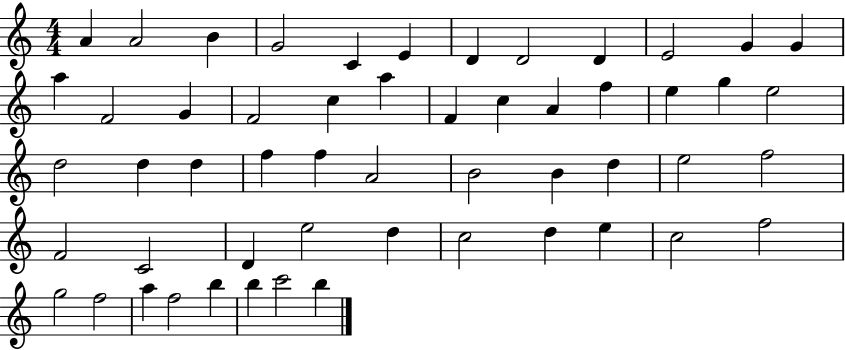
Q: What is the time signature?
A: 4/4